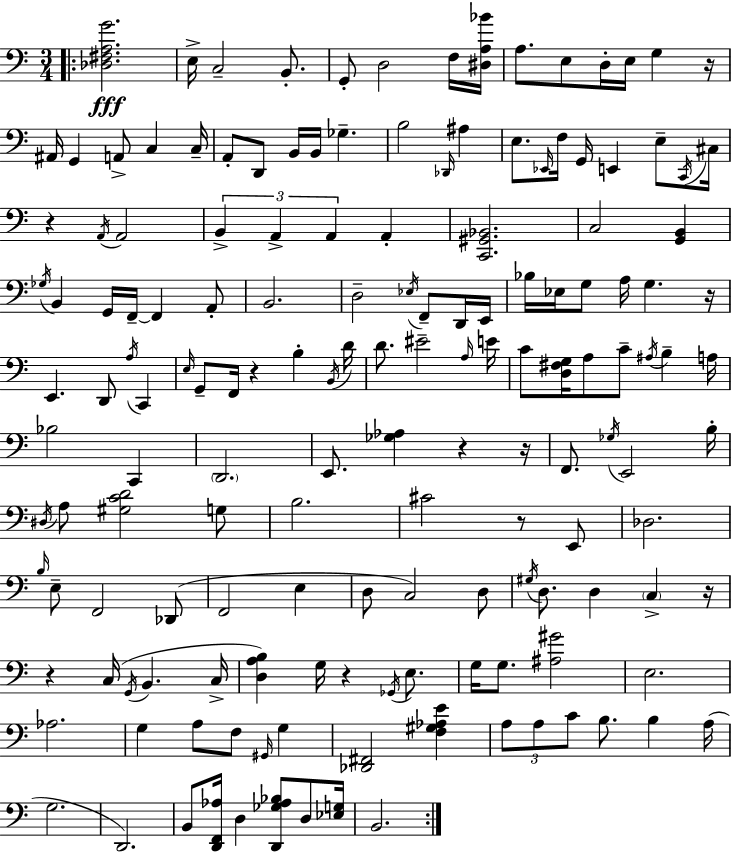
[Db3,F#3,A3,G4]/h. E3/s C3/h B2/e. G2/e D3/h F3/s [D#3,A3,Bb4]/s A3/e. E3/e D3/s E3/s G3/q R/s A#2/s G2/q A2/e C3/q C3/s A2/e D2/e B2/s B2/s Gb3/q. B3/h {Db2/s} A#3/q E3/e. {Eb2/s} F3/s G2/s E2/q E3/e {C2/s} C#3/s R/q {A2/s} A2/h 3(B2/q A2/q A2/q) A2/q [C2,G#2,Bb2]/h. C3/h [G2,B2]/q {Gb3/s} B2/q G2/s F2/s F2/q A2/e B2/h. D3/h {Eb3/s} F2/e D2/s E2/s Bb3/s Eb3/s G3/e A3/s G3/q. R/s E2/q. D2/e {A3/s} C2/q {E3/s} G2/e F2/s R/q B3/q {B2/s} D4/s D4/e. E#4/h {A3/s} E4/s C4/e [D3,F#3,G3]/s A3/e C4/e {A#3/s} B3/q A3/s Bb3/h C2/q D2/h. E2/e. [Gb3,Ab3]/q R/q R/s F2/e. {Gb3/s} E2/h B3/s {D#3/s} A3/e [G#3,C4,D4]/h G3/e B3/h. C#4/h R/e E2/e Db3/h. {B3/s} E3/e F2/h Db2/e F2/h E3/q D3/e C3/h D3/e {G#3/s} D3/e. D3/q C3/q R/s R/q C3/s {G2/s} B2/q. C3/s [D3,A3,B3]/q G3/s R/q {Gb2/s} E3/e. G3/s G3/e. [A#3,G#4]/h E3/h. Ab3/h. G3/q A3/e F3/e {G#2/s} G3/q [Db2,F#2]/h [F3,G#3,Ab3,E4]/q 3(A3/e A3/e C4/e) B3/e. B3/q A3/s G3/h. D2/h. B2/e [D2,F2,Ab3]/s D3/q [D2,Gb3,Ab3,Bb3]/e D3/e [Eb3,G3]/s B2/h.